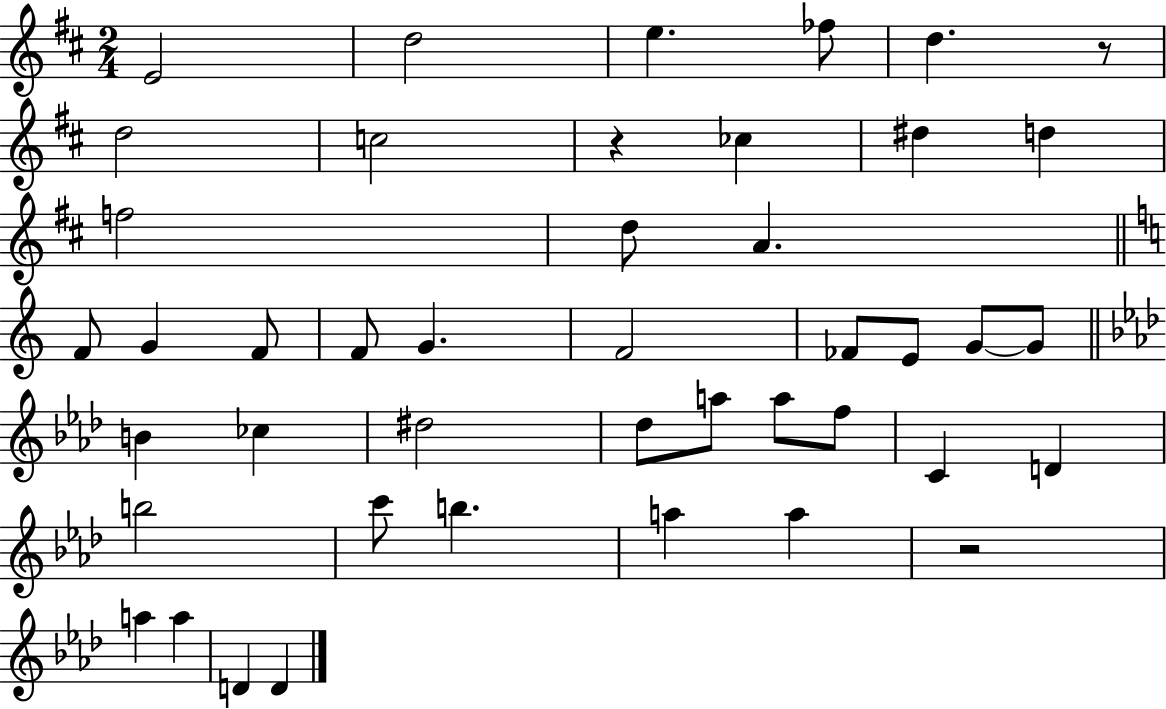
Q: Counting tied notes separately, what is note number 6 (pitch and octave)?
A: D5